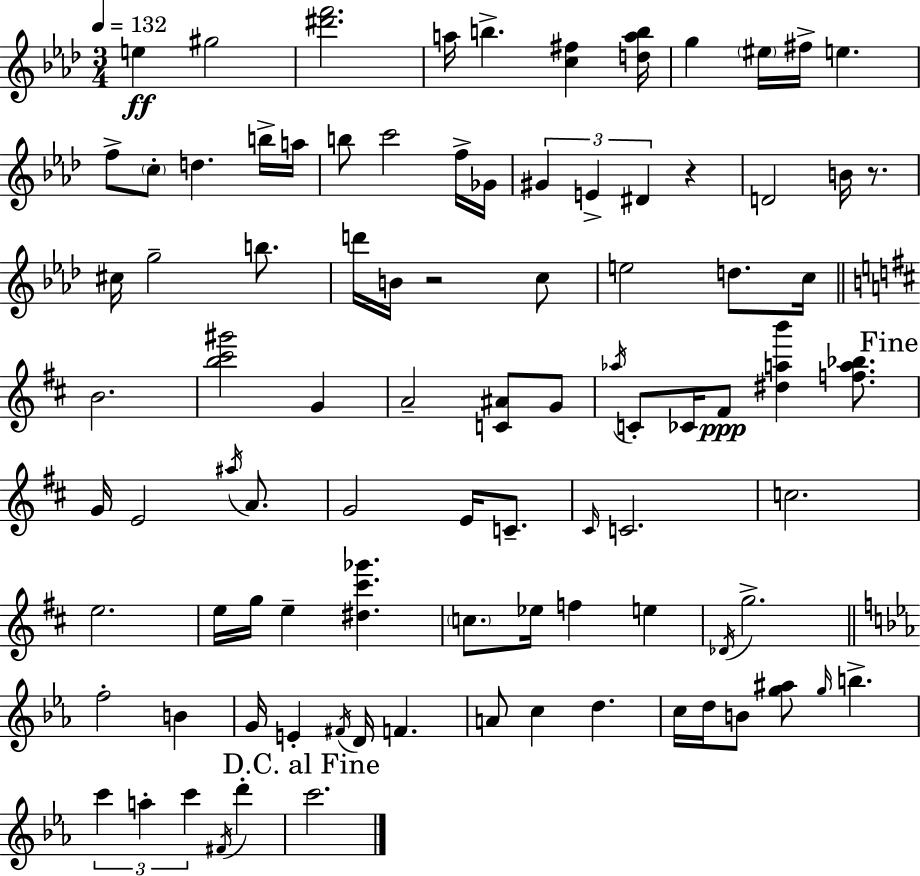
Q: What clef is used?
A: treble